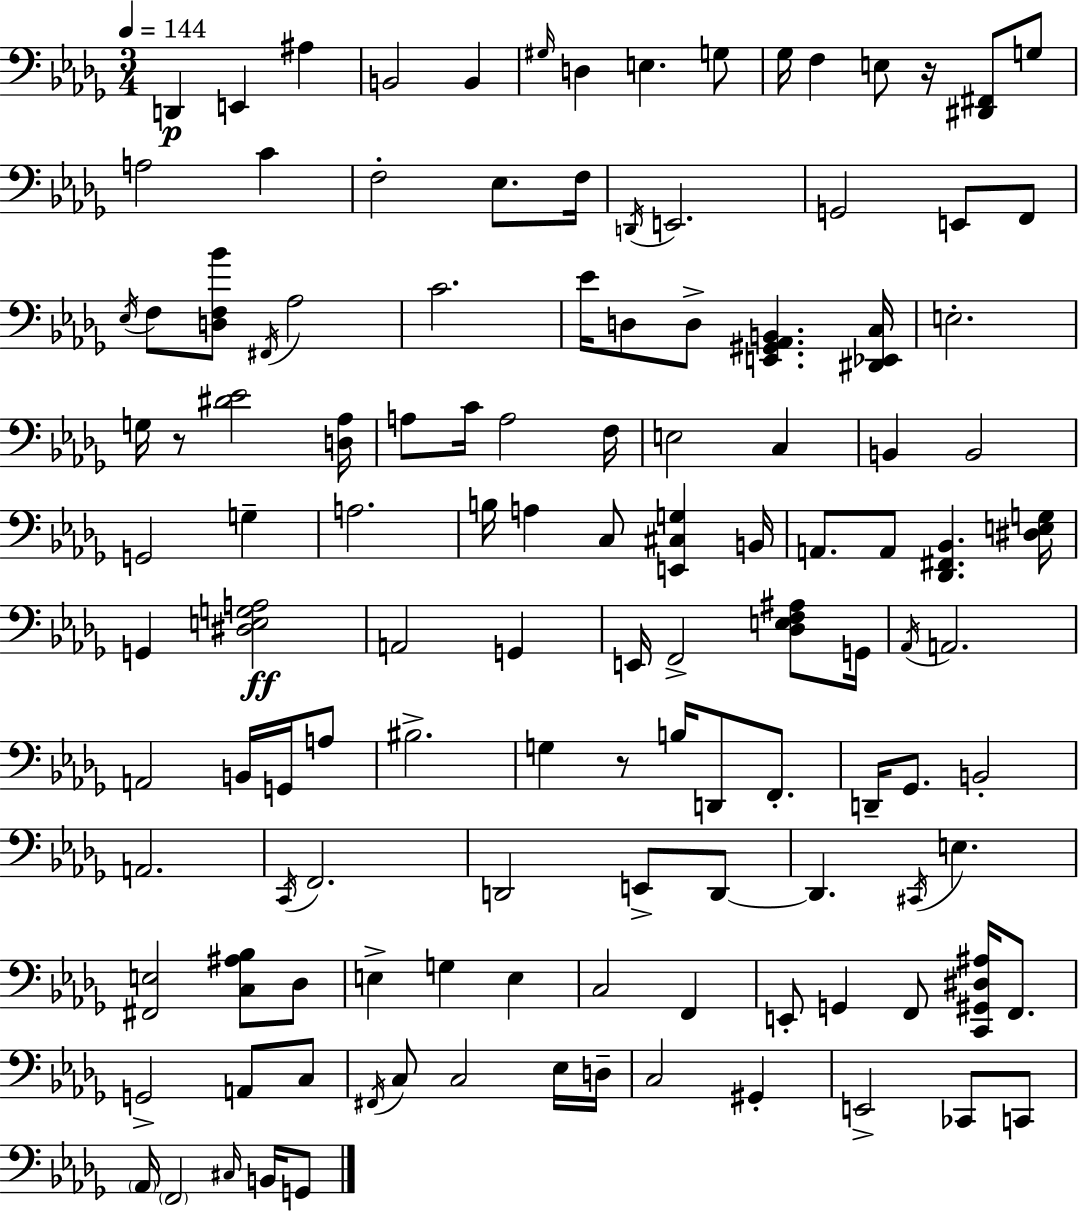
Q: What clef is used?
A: bass